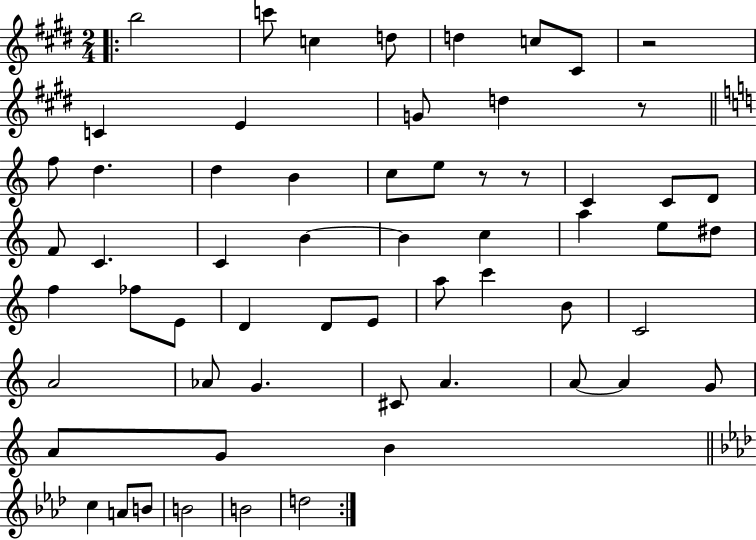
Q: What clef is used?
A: treble